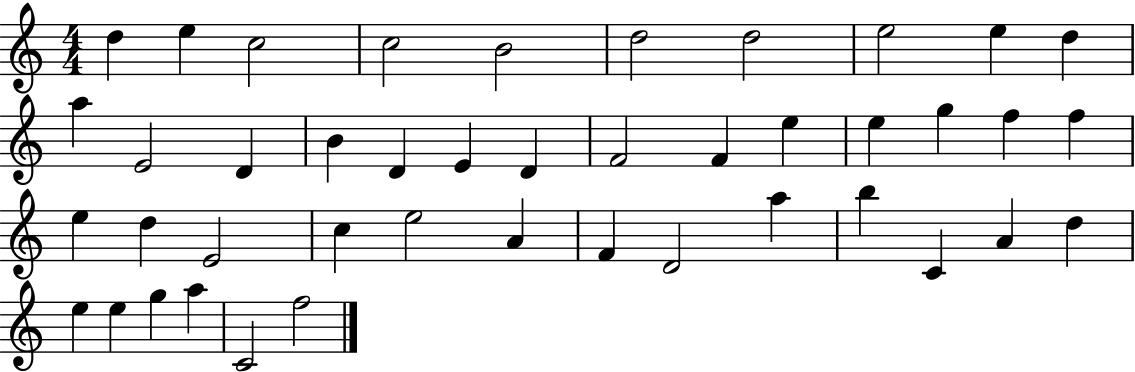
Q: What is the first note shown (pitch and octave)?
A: D5